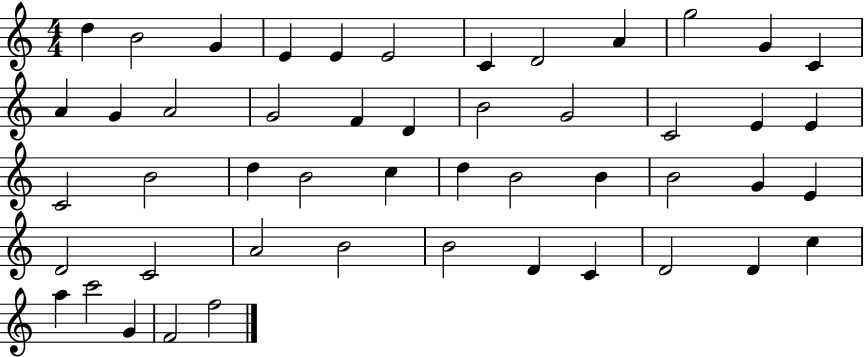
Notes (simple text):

D5/q B4/h G4/q E4/q E4/q E4/h C4/q D4/h A4/q G5/h G4/q C4/q A4/q G4/q A4/h G4/h F4/q D4/q B4/h G4/h C4/h E4/q E4/q C4/h B4/h D5/q B4/h C5/q D5/q B4/h B4/q B4/h G4/q E4/q D4/h C4/h A4/h B4/h B4/h D4/q C4/q D4/h D4/q C5/q A5/q C6/h G4/q F4/h F5/h